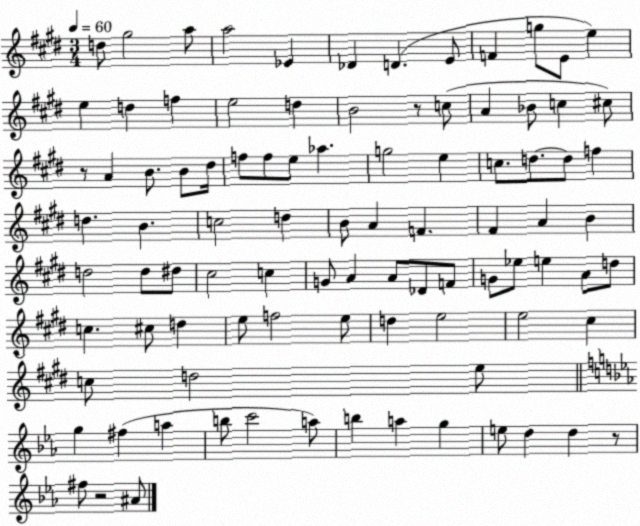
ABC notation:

X:1
T:
M:3/4
L:1/8
Q:1/4=60
K:E
=d g4 a | a4 _E2 | _D2 (=D3 E | =F2 =g E e2) |
e2 =d2 =f2 | e4 =d2 | B4 z (=c | A2 _B =c2 ^c) |
z A2 B3/2 B d/2 | =f =f e _a3 | =g4 e2 | =c3/2 =d3/2- =d =f2 |
=d3 B3 | =c4 =d2 | B A2 =F3 | F2 A2 B2 |
=d4 =d ^d | c4 =c2 | =G A2 A _D =F | =G _e =e2 A =d |
=c3 ^c =d2 | e =f4 e | =d2 e4 | e4 c2 |
=c =d4 e ||
K:Cm
g2 (^f2 =a2 | =b c'4 =a) | =b2 =a2 g2 | =e d2 d2 z |
^f z4 ^A |]